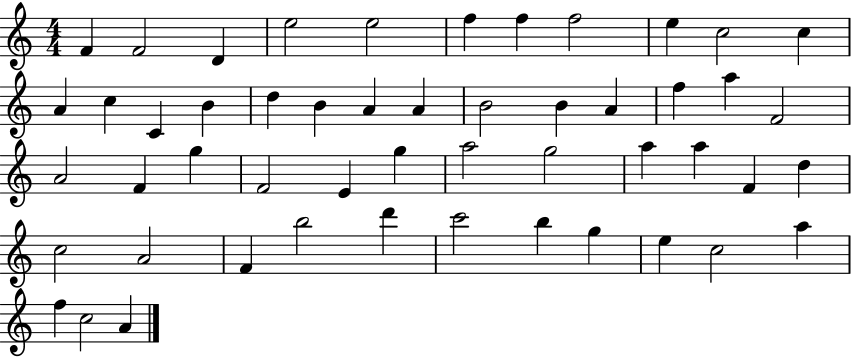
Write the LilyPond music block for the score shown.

{
  \clef treble
  \numericTimeSignature
  \time 4/4
  \key c \major
  f'4 f'2 d'4 | e''2 e''2 | f''4 f''4 f''2 | e''4 c''2 c''4 | \break a'4 c''4 c'4 b'4 | d''4 b'4 a'4 a'4 | b'2 b'4 a'4 | f''4 a''4 f'2 | \break a'2 f'4 g''4 | f'2 e'4 g''4 | a''2 g''2 | a''4 a''4 f'4 d''4 | \break c''2 a'2 | f'4 b''2 d'''4 | c'''2 b''4 g''4 | e''4 c''2 a''4 | \break f''4 c''2 a'4 | \bar "|."
}